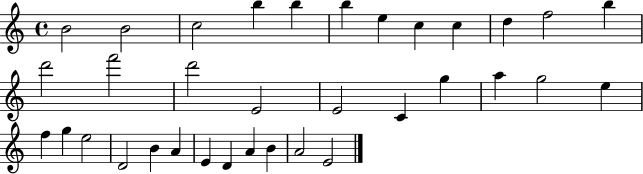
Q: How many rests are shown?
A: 0